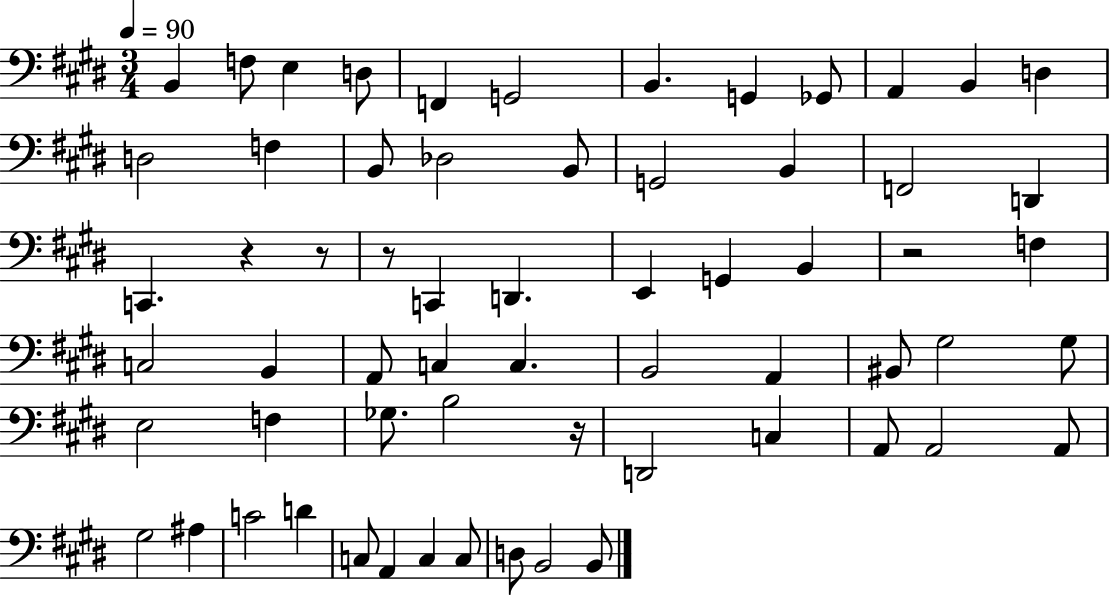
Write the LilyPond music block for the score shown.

{
  \clef bass
  \numericTimeSignature
  \time 3/4
  \key e \major
  \tempo 4 = 90
  b,4 f8 e4 d8 | f,4 g,2 | b,4. g,4 ges,8 | a,4 b,4 d4 | \break d2 f4 | b,8 des2 b,8 | g,2 b,4 | f,2 d,4 | \break c,4. r4 r8 | r8 c,4 d,4. | e,4 g,4 b,4 | r2 f4 | \break c2 b,4 | a,8 c4 c4. | b,2 a,4 | bis,8 gis2 gis8 | \break e2 f4 | ges8. b2 r16 | d,2 c4 | a,8 a,2 a,8 | \break gis2 ais4 | c'2 d'4 | c8 a,4 c4 c8 | d8 b,2 b,8 | \break \bar "|."
}